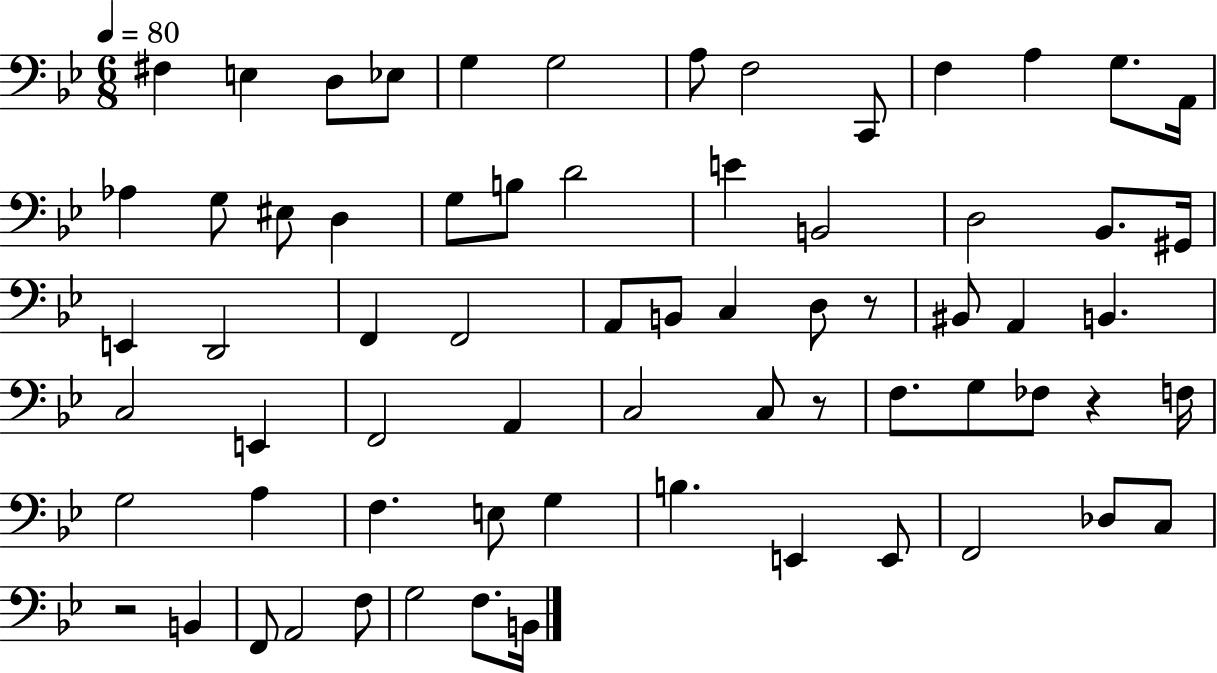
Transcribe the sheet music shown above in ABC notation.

X:1
T:
M:6/8
L:1/8
Q:1/4=80
K:Bb clef=bass
^F,2 =E,2 D, _E, | G,2 G,4 | A, F,4 C,, | F,2 A,2 G,3/2 A,,/2 |
_A,2 G, ^E, D,2 | G, =B, D4 | =E2 =B,,4 | D,4 B,,3/2 ^G,,/2 |
=E,,2 D,,4 | F,,2 F,,4 | A,, =B,, C,2 D, z | ^B,, A,,2 =B,,3 |
C,4 =E,,2 | F,,4 A,,2 | C,4 C, z | F,3/2 G, _F, z2 =F,/2 |
G,4 A,2 | F,3 =E, G,2 | =B,3 =E,,2 =E,, | F,,4 _D, C, |
z4 =B,,2 | F,, A,,4 F, | G,4 F,3/2 =B,,/2 |]